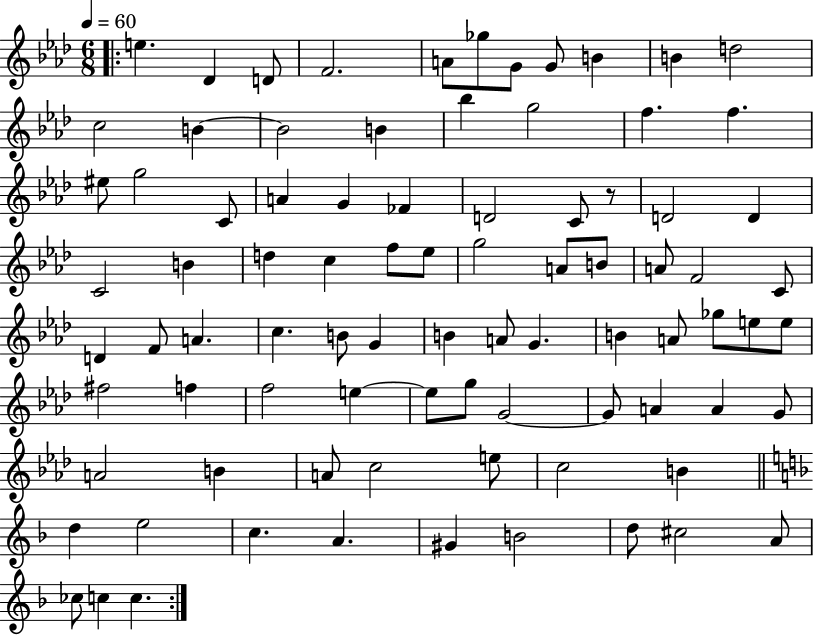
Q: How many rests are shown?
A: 1